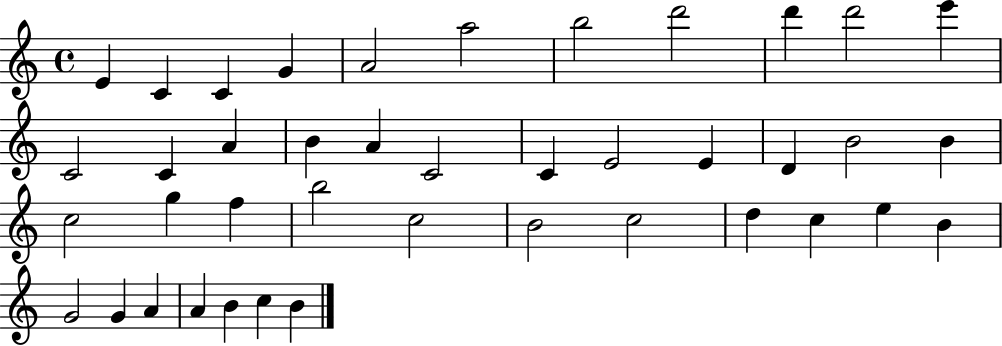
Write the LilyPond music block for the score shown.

{
  \clef treble
  \time 4/4
  \defaultTimeSignature
  \key c \major
  e'4 c'4 c'4 g'4 | a'2 a''2 | b''2 d'''2 | d'''4 d'''2 e'''4 | \break c'2 c'4 a'4 | b'4 a'4 c'2 | c'4 e'2 e'4 | d'4 b'2 b'4 | \break c''2 g''4 f''4 | b''2 c''2 | b'2 c''2 | d''4 c''4 e''4 b'4 | \break g'2 g'4 a'4 | a'4 b'4 c''4 b'4 | \bar "|."
}